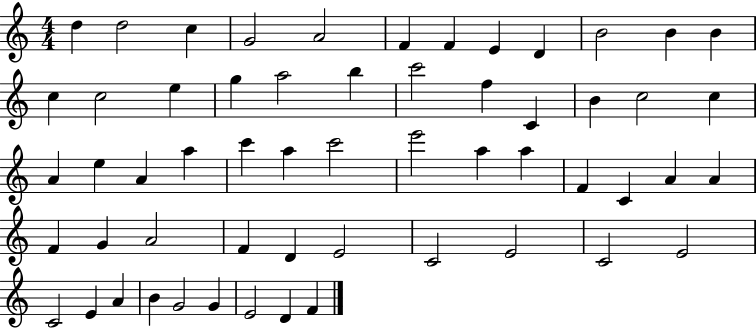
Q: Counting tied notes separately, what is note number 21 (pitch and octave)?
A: C4